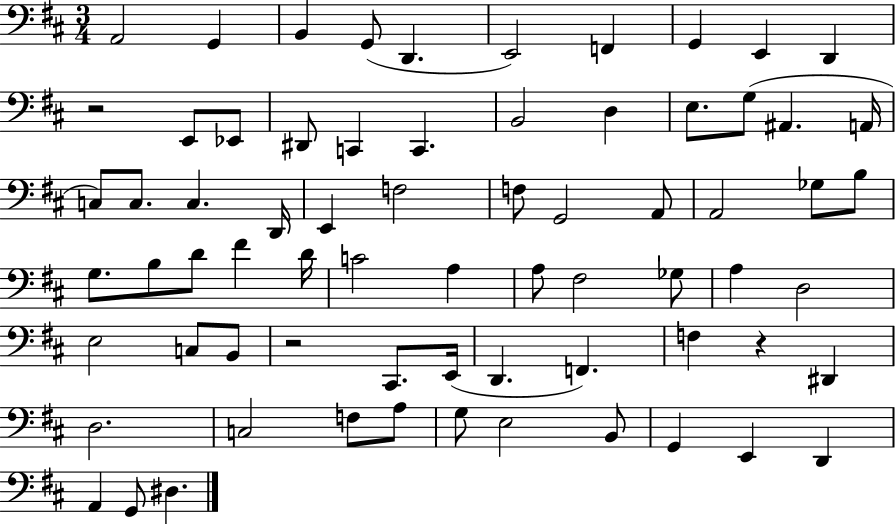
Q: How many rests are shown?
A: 3